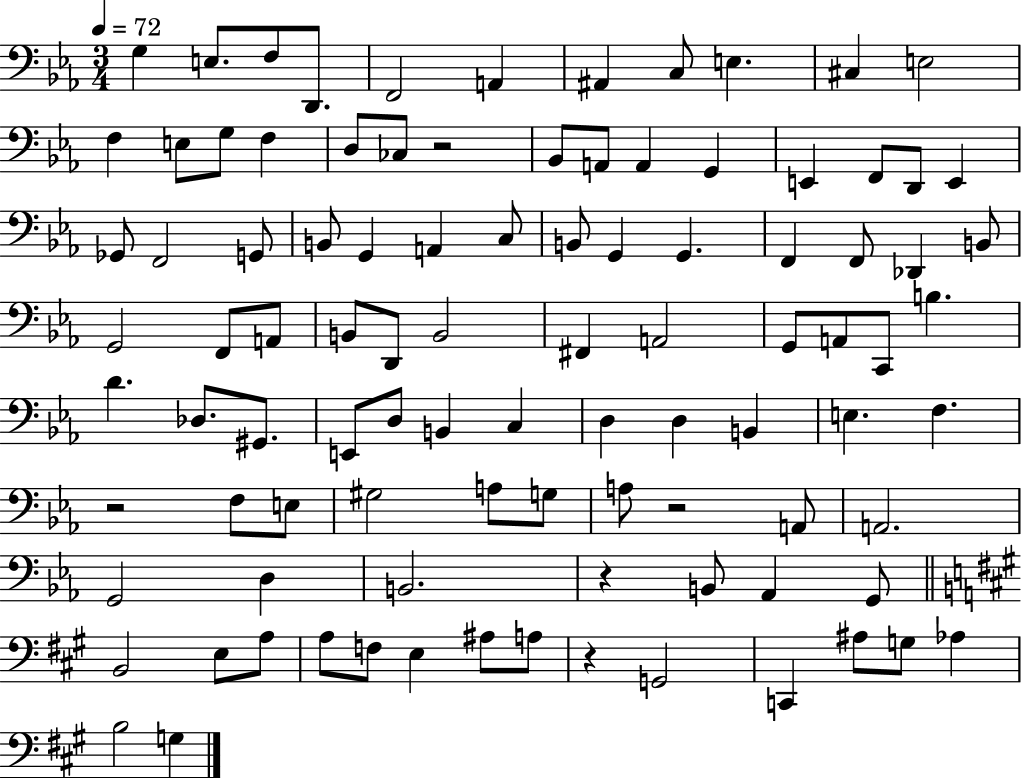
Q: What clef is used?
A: bass